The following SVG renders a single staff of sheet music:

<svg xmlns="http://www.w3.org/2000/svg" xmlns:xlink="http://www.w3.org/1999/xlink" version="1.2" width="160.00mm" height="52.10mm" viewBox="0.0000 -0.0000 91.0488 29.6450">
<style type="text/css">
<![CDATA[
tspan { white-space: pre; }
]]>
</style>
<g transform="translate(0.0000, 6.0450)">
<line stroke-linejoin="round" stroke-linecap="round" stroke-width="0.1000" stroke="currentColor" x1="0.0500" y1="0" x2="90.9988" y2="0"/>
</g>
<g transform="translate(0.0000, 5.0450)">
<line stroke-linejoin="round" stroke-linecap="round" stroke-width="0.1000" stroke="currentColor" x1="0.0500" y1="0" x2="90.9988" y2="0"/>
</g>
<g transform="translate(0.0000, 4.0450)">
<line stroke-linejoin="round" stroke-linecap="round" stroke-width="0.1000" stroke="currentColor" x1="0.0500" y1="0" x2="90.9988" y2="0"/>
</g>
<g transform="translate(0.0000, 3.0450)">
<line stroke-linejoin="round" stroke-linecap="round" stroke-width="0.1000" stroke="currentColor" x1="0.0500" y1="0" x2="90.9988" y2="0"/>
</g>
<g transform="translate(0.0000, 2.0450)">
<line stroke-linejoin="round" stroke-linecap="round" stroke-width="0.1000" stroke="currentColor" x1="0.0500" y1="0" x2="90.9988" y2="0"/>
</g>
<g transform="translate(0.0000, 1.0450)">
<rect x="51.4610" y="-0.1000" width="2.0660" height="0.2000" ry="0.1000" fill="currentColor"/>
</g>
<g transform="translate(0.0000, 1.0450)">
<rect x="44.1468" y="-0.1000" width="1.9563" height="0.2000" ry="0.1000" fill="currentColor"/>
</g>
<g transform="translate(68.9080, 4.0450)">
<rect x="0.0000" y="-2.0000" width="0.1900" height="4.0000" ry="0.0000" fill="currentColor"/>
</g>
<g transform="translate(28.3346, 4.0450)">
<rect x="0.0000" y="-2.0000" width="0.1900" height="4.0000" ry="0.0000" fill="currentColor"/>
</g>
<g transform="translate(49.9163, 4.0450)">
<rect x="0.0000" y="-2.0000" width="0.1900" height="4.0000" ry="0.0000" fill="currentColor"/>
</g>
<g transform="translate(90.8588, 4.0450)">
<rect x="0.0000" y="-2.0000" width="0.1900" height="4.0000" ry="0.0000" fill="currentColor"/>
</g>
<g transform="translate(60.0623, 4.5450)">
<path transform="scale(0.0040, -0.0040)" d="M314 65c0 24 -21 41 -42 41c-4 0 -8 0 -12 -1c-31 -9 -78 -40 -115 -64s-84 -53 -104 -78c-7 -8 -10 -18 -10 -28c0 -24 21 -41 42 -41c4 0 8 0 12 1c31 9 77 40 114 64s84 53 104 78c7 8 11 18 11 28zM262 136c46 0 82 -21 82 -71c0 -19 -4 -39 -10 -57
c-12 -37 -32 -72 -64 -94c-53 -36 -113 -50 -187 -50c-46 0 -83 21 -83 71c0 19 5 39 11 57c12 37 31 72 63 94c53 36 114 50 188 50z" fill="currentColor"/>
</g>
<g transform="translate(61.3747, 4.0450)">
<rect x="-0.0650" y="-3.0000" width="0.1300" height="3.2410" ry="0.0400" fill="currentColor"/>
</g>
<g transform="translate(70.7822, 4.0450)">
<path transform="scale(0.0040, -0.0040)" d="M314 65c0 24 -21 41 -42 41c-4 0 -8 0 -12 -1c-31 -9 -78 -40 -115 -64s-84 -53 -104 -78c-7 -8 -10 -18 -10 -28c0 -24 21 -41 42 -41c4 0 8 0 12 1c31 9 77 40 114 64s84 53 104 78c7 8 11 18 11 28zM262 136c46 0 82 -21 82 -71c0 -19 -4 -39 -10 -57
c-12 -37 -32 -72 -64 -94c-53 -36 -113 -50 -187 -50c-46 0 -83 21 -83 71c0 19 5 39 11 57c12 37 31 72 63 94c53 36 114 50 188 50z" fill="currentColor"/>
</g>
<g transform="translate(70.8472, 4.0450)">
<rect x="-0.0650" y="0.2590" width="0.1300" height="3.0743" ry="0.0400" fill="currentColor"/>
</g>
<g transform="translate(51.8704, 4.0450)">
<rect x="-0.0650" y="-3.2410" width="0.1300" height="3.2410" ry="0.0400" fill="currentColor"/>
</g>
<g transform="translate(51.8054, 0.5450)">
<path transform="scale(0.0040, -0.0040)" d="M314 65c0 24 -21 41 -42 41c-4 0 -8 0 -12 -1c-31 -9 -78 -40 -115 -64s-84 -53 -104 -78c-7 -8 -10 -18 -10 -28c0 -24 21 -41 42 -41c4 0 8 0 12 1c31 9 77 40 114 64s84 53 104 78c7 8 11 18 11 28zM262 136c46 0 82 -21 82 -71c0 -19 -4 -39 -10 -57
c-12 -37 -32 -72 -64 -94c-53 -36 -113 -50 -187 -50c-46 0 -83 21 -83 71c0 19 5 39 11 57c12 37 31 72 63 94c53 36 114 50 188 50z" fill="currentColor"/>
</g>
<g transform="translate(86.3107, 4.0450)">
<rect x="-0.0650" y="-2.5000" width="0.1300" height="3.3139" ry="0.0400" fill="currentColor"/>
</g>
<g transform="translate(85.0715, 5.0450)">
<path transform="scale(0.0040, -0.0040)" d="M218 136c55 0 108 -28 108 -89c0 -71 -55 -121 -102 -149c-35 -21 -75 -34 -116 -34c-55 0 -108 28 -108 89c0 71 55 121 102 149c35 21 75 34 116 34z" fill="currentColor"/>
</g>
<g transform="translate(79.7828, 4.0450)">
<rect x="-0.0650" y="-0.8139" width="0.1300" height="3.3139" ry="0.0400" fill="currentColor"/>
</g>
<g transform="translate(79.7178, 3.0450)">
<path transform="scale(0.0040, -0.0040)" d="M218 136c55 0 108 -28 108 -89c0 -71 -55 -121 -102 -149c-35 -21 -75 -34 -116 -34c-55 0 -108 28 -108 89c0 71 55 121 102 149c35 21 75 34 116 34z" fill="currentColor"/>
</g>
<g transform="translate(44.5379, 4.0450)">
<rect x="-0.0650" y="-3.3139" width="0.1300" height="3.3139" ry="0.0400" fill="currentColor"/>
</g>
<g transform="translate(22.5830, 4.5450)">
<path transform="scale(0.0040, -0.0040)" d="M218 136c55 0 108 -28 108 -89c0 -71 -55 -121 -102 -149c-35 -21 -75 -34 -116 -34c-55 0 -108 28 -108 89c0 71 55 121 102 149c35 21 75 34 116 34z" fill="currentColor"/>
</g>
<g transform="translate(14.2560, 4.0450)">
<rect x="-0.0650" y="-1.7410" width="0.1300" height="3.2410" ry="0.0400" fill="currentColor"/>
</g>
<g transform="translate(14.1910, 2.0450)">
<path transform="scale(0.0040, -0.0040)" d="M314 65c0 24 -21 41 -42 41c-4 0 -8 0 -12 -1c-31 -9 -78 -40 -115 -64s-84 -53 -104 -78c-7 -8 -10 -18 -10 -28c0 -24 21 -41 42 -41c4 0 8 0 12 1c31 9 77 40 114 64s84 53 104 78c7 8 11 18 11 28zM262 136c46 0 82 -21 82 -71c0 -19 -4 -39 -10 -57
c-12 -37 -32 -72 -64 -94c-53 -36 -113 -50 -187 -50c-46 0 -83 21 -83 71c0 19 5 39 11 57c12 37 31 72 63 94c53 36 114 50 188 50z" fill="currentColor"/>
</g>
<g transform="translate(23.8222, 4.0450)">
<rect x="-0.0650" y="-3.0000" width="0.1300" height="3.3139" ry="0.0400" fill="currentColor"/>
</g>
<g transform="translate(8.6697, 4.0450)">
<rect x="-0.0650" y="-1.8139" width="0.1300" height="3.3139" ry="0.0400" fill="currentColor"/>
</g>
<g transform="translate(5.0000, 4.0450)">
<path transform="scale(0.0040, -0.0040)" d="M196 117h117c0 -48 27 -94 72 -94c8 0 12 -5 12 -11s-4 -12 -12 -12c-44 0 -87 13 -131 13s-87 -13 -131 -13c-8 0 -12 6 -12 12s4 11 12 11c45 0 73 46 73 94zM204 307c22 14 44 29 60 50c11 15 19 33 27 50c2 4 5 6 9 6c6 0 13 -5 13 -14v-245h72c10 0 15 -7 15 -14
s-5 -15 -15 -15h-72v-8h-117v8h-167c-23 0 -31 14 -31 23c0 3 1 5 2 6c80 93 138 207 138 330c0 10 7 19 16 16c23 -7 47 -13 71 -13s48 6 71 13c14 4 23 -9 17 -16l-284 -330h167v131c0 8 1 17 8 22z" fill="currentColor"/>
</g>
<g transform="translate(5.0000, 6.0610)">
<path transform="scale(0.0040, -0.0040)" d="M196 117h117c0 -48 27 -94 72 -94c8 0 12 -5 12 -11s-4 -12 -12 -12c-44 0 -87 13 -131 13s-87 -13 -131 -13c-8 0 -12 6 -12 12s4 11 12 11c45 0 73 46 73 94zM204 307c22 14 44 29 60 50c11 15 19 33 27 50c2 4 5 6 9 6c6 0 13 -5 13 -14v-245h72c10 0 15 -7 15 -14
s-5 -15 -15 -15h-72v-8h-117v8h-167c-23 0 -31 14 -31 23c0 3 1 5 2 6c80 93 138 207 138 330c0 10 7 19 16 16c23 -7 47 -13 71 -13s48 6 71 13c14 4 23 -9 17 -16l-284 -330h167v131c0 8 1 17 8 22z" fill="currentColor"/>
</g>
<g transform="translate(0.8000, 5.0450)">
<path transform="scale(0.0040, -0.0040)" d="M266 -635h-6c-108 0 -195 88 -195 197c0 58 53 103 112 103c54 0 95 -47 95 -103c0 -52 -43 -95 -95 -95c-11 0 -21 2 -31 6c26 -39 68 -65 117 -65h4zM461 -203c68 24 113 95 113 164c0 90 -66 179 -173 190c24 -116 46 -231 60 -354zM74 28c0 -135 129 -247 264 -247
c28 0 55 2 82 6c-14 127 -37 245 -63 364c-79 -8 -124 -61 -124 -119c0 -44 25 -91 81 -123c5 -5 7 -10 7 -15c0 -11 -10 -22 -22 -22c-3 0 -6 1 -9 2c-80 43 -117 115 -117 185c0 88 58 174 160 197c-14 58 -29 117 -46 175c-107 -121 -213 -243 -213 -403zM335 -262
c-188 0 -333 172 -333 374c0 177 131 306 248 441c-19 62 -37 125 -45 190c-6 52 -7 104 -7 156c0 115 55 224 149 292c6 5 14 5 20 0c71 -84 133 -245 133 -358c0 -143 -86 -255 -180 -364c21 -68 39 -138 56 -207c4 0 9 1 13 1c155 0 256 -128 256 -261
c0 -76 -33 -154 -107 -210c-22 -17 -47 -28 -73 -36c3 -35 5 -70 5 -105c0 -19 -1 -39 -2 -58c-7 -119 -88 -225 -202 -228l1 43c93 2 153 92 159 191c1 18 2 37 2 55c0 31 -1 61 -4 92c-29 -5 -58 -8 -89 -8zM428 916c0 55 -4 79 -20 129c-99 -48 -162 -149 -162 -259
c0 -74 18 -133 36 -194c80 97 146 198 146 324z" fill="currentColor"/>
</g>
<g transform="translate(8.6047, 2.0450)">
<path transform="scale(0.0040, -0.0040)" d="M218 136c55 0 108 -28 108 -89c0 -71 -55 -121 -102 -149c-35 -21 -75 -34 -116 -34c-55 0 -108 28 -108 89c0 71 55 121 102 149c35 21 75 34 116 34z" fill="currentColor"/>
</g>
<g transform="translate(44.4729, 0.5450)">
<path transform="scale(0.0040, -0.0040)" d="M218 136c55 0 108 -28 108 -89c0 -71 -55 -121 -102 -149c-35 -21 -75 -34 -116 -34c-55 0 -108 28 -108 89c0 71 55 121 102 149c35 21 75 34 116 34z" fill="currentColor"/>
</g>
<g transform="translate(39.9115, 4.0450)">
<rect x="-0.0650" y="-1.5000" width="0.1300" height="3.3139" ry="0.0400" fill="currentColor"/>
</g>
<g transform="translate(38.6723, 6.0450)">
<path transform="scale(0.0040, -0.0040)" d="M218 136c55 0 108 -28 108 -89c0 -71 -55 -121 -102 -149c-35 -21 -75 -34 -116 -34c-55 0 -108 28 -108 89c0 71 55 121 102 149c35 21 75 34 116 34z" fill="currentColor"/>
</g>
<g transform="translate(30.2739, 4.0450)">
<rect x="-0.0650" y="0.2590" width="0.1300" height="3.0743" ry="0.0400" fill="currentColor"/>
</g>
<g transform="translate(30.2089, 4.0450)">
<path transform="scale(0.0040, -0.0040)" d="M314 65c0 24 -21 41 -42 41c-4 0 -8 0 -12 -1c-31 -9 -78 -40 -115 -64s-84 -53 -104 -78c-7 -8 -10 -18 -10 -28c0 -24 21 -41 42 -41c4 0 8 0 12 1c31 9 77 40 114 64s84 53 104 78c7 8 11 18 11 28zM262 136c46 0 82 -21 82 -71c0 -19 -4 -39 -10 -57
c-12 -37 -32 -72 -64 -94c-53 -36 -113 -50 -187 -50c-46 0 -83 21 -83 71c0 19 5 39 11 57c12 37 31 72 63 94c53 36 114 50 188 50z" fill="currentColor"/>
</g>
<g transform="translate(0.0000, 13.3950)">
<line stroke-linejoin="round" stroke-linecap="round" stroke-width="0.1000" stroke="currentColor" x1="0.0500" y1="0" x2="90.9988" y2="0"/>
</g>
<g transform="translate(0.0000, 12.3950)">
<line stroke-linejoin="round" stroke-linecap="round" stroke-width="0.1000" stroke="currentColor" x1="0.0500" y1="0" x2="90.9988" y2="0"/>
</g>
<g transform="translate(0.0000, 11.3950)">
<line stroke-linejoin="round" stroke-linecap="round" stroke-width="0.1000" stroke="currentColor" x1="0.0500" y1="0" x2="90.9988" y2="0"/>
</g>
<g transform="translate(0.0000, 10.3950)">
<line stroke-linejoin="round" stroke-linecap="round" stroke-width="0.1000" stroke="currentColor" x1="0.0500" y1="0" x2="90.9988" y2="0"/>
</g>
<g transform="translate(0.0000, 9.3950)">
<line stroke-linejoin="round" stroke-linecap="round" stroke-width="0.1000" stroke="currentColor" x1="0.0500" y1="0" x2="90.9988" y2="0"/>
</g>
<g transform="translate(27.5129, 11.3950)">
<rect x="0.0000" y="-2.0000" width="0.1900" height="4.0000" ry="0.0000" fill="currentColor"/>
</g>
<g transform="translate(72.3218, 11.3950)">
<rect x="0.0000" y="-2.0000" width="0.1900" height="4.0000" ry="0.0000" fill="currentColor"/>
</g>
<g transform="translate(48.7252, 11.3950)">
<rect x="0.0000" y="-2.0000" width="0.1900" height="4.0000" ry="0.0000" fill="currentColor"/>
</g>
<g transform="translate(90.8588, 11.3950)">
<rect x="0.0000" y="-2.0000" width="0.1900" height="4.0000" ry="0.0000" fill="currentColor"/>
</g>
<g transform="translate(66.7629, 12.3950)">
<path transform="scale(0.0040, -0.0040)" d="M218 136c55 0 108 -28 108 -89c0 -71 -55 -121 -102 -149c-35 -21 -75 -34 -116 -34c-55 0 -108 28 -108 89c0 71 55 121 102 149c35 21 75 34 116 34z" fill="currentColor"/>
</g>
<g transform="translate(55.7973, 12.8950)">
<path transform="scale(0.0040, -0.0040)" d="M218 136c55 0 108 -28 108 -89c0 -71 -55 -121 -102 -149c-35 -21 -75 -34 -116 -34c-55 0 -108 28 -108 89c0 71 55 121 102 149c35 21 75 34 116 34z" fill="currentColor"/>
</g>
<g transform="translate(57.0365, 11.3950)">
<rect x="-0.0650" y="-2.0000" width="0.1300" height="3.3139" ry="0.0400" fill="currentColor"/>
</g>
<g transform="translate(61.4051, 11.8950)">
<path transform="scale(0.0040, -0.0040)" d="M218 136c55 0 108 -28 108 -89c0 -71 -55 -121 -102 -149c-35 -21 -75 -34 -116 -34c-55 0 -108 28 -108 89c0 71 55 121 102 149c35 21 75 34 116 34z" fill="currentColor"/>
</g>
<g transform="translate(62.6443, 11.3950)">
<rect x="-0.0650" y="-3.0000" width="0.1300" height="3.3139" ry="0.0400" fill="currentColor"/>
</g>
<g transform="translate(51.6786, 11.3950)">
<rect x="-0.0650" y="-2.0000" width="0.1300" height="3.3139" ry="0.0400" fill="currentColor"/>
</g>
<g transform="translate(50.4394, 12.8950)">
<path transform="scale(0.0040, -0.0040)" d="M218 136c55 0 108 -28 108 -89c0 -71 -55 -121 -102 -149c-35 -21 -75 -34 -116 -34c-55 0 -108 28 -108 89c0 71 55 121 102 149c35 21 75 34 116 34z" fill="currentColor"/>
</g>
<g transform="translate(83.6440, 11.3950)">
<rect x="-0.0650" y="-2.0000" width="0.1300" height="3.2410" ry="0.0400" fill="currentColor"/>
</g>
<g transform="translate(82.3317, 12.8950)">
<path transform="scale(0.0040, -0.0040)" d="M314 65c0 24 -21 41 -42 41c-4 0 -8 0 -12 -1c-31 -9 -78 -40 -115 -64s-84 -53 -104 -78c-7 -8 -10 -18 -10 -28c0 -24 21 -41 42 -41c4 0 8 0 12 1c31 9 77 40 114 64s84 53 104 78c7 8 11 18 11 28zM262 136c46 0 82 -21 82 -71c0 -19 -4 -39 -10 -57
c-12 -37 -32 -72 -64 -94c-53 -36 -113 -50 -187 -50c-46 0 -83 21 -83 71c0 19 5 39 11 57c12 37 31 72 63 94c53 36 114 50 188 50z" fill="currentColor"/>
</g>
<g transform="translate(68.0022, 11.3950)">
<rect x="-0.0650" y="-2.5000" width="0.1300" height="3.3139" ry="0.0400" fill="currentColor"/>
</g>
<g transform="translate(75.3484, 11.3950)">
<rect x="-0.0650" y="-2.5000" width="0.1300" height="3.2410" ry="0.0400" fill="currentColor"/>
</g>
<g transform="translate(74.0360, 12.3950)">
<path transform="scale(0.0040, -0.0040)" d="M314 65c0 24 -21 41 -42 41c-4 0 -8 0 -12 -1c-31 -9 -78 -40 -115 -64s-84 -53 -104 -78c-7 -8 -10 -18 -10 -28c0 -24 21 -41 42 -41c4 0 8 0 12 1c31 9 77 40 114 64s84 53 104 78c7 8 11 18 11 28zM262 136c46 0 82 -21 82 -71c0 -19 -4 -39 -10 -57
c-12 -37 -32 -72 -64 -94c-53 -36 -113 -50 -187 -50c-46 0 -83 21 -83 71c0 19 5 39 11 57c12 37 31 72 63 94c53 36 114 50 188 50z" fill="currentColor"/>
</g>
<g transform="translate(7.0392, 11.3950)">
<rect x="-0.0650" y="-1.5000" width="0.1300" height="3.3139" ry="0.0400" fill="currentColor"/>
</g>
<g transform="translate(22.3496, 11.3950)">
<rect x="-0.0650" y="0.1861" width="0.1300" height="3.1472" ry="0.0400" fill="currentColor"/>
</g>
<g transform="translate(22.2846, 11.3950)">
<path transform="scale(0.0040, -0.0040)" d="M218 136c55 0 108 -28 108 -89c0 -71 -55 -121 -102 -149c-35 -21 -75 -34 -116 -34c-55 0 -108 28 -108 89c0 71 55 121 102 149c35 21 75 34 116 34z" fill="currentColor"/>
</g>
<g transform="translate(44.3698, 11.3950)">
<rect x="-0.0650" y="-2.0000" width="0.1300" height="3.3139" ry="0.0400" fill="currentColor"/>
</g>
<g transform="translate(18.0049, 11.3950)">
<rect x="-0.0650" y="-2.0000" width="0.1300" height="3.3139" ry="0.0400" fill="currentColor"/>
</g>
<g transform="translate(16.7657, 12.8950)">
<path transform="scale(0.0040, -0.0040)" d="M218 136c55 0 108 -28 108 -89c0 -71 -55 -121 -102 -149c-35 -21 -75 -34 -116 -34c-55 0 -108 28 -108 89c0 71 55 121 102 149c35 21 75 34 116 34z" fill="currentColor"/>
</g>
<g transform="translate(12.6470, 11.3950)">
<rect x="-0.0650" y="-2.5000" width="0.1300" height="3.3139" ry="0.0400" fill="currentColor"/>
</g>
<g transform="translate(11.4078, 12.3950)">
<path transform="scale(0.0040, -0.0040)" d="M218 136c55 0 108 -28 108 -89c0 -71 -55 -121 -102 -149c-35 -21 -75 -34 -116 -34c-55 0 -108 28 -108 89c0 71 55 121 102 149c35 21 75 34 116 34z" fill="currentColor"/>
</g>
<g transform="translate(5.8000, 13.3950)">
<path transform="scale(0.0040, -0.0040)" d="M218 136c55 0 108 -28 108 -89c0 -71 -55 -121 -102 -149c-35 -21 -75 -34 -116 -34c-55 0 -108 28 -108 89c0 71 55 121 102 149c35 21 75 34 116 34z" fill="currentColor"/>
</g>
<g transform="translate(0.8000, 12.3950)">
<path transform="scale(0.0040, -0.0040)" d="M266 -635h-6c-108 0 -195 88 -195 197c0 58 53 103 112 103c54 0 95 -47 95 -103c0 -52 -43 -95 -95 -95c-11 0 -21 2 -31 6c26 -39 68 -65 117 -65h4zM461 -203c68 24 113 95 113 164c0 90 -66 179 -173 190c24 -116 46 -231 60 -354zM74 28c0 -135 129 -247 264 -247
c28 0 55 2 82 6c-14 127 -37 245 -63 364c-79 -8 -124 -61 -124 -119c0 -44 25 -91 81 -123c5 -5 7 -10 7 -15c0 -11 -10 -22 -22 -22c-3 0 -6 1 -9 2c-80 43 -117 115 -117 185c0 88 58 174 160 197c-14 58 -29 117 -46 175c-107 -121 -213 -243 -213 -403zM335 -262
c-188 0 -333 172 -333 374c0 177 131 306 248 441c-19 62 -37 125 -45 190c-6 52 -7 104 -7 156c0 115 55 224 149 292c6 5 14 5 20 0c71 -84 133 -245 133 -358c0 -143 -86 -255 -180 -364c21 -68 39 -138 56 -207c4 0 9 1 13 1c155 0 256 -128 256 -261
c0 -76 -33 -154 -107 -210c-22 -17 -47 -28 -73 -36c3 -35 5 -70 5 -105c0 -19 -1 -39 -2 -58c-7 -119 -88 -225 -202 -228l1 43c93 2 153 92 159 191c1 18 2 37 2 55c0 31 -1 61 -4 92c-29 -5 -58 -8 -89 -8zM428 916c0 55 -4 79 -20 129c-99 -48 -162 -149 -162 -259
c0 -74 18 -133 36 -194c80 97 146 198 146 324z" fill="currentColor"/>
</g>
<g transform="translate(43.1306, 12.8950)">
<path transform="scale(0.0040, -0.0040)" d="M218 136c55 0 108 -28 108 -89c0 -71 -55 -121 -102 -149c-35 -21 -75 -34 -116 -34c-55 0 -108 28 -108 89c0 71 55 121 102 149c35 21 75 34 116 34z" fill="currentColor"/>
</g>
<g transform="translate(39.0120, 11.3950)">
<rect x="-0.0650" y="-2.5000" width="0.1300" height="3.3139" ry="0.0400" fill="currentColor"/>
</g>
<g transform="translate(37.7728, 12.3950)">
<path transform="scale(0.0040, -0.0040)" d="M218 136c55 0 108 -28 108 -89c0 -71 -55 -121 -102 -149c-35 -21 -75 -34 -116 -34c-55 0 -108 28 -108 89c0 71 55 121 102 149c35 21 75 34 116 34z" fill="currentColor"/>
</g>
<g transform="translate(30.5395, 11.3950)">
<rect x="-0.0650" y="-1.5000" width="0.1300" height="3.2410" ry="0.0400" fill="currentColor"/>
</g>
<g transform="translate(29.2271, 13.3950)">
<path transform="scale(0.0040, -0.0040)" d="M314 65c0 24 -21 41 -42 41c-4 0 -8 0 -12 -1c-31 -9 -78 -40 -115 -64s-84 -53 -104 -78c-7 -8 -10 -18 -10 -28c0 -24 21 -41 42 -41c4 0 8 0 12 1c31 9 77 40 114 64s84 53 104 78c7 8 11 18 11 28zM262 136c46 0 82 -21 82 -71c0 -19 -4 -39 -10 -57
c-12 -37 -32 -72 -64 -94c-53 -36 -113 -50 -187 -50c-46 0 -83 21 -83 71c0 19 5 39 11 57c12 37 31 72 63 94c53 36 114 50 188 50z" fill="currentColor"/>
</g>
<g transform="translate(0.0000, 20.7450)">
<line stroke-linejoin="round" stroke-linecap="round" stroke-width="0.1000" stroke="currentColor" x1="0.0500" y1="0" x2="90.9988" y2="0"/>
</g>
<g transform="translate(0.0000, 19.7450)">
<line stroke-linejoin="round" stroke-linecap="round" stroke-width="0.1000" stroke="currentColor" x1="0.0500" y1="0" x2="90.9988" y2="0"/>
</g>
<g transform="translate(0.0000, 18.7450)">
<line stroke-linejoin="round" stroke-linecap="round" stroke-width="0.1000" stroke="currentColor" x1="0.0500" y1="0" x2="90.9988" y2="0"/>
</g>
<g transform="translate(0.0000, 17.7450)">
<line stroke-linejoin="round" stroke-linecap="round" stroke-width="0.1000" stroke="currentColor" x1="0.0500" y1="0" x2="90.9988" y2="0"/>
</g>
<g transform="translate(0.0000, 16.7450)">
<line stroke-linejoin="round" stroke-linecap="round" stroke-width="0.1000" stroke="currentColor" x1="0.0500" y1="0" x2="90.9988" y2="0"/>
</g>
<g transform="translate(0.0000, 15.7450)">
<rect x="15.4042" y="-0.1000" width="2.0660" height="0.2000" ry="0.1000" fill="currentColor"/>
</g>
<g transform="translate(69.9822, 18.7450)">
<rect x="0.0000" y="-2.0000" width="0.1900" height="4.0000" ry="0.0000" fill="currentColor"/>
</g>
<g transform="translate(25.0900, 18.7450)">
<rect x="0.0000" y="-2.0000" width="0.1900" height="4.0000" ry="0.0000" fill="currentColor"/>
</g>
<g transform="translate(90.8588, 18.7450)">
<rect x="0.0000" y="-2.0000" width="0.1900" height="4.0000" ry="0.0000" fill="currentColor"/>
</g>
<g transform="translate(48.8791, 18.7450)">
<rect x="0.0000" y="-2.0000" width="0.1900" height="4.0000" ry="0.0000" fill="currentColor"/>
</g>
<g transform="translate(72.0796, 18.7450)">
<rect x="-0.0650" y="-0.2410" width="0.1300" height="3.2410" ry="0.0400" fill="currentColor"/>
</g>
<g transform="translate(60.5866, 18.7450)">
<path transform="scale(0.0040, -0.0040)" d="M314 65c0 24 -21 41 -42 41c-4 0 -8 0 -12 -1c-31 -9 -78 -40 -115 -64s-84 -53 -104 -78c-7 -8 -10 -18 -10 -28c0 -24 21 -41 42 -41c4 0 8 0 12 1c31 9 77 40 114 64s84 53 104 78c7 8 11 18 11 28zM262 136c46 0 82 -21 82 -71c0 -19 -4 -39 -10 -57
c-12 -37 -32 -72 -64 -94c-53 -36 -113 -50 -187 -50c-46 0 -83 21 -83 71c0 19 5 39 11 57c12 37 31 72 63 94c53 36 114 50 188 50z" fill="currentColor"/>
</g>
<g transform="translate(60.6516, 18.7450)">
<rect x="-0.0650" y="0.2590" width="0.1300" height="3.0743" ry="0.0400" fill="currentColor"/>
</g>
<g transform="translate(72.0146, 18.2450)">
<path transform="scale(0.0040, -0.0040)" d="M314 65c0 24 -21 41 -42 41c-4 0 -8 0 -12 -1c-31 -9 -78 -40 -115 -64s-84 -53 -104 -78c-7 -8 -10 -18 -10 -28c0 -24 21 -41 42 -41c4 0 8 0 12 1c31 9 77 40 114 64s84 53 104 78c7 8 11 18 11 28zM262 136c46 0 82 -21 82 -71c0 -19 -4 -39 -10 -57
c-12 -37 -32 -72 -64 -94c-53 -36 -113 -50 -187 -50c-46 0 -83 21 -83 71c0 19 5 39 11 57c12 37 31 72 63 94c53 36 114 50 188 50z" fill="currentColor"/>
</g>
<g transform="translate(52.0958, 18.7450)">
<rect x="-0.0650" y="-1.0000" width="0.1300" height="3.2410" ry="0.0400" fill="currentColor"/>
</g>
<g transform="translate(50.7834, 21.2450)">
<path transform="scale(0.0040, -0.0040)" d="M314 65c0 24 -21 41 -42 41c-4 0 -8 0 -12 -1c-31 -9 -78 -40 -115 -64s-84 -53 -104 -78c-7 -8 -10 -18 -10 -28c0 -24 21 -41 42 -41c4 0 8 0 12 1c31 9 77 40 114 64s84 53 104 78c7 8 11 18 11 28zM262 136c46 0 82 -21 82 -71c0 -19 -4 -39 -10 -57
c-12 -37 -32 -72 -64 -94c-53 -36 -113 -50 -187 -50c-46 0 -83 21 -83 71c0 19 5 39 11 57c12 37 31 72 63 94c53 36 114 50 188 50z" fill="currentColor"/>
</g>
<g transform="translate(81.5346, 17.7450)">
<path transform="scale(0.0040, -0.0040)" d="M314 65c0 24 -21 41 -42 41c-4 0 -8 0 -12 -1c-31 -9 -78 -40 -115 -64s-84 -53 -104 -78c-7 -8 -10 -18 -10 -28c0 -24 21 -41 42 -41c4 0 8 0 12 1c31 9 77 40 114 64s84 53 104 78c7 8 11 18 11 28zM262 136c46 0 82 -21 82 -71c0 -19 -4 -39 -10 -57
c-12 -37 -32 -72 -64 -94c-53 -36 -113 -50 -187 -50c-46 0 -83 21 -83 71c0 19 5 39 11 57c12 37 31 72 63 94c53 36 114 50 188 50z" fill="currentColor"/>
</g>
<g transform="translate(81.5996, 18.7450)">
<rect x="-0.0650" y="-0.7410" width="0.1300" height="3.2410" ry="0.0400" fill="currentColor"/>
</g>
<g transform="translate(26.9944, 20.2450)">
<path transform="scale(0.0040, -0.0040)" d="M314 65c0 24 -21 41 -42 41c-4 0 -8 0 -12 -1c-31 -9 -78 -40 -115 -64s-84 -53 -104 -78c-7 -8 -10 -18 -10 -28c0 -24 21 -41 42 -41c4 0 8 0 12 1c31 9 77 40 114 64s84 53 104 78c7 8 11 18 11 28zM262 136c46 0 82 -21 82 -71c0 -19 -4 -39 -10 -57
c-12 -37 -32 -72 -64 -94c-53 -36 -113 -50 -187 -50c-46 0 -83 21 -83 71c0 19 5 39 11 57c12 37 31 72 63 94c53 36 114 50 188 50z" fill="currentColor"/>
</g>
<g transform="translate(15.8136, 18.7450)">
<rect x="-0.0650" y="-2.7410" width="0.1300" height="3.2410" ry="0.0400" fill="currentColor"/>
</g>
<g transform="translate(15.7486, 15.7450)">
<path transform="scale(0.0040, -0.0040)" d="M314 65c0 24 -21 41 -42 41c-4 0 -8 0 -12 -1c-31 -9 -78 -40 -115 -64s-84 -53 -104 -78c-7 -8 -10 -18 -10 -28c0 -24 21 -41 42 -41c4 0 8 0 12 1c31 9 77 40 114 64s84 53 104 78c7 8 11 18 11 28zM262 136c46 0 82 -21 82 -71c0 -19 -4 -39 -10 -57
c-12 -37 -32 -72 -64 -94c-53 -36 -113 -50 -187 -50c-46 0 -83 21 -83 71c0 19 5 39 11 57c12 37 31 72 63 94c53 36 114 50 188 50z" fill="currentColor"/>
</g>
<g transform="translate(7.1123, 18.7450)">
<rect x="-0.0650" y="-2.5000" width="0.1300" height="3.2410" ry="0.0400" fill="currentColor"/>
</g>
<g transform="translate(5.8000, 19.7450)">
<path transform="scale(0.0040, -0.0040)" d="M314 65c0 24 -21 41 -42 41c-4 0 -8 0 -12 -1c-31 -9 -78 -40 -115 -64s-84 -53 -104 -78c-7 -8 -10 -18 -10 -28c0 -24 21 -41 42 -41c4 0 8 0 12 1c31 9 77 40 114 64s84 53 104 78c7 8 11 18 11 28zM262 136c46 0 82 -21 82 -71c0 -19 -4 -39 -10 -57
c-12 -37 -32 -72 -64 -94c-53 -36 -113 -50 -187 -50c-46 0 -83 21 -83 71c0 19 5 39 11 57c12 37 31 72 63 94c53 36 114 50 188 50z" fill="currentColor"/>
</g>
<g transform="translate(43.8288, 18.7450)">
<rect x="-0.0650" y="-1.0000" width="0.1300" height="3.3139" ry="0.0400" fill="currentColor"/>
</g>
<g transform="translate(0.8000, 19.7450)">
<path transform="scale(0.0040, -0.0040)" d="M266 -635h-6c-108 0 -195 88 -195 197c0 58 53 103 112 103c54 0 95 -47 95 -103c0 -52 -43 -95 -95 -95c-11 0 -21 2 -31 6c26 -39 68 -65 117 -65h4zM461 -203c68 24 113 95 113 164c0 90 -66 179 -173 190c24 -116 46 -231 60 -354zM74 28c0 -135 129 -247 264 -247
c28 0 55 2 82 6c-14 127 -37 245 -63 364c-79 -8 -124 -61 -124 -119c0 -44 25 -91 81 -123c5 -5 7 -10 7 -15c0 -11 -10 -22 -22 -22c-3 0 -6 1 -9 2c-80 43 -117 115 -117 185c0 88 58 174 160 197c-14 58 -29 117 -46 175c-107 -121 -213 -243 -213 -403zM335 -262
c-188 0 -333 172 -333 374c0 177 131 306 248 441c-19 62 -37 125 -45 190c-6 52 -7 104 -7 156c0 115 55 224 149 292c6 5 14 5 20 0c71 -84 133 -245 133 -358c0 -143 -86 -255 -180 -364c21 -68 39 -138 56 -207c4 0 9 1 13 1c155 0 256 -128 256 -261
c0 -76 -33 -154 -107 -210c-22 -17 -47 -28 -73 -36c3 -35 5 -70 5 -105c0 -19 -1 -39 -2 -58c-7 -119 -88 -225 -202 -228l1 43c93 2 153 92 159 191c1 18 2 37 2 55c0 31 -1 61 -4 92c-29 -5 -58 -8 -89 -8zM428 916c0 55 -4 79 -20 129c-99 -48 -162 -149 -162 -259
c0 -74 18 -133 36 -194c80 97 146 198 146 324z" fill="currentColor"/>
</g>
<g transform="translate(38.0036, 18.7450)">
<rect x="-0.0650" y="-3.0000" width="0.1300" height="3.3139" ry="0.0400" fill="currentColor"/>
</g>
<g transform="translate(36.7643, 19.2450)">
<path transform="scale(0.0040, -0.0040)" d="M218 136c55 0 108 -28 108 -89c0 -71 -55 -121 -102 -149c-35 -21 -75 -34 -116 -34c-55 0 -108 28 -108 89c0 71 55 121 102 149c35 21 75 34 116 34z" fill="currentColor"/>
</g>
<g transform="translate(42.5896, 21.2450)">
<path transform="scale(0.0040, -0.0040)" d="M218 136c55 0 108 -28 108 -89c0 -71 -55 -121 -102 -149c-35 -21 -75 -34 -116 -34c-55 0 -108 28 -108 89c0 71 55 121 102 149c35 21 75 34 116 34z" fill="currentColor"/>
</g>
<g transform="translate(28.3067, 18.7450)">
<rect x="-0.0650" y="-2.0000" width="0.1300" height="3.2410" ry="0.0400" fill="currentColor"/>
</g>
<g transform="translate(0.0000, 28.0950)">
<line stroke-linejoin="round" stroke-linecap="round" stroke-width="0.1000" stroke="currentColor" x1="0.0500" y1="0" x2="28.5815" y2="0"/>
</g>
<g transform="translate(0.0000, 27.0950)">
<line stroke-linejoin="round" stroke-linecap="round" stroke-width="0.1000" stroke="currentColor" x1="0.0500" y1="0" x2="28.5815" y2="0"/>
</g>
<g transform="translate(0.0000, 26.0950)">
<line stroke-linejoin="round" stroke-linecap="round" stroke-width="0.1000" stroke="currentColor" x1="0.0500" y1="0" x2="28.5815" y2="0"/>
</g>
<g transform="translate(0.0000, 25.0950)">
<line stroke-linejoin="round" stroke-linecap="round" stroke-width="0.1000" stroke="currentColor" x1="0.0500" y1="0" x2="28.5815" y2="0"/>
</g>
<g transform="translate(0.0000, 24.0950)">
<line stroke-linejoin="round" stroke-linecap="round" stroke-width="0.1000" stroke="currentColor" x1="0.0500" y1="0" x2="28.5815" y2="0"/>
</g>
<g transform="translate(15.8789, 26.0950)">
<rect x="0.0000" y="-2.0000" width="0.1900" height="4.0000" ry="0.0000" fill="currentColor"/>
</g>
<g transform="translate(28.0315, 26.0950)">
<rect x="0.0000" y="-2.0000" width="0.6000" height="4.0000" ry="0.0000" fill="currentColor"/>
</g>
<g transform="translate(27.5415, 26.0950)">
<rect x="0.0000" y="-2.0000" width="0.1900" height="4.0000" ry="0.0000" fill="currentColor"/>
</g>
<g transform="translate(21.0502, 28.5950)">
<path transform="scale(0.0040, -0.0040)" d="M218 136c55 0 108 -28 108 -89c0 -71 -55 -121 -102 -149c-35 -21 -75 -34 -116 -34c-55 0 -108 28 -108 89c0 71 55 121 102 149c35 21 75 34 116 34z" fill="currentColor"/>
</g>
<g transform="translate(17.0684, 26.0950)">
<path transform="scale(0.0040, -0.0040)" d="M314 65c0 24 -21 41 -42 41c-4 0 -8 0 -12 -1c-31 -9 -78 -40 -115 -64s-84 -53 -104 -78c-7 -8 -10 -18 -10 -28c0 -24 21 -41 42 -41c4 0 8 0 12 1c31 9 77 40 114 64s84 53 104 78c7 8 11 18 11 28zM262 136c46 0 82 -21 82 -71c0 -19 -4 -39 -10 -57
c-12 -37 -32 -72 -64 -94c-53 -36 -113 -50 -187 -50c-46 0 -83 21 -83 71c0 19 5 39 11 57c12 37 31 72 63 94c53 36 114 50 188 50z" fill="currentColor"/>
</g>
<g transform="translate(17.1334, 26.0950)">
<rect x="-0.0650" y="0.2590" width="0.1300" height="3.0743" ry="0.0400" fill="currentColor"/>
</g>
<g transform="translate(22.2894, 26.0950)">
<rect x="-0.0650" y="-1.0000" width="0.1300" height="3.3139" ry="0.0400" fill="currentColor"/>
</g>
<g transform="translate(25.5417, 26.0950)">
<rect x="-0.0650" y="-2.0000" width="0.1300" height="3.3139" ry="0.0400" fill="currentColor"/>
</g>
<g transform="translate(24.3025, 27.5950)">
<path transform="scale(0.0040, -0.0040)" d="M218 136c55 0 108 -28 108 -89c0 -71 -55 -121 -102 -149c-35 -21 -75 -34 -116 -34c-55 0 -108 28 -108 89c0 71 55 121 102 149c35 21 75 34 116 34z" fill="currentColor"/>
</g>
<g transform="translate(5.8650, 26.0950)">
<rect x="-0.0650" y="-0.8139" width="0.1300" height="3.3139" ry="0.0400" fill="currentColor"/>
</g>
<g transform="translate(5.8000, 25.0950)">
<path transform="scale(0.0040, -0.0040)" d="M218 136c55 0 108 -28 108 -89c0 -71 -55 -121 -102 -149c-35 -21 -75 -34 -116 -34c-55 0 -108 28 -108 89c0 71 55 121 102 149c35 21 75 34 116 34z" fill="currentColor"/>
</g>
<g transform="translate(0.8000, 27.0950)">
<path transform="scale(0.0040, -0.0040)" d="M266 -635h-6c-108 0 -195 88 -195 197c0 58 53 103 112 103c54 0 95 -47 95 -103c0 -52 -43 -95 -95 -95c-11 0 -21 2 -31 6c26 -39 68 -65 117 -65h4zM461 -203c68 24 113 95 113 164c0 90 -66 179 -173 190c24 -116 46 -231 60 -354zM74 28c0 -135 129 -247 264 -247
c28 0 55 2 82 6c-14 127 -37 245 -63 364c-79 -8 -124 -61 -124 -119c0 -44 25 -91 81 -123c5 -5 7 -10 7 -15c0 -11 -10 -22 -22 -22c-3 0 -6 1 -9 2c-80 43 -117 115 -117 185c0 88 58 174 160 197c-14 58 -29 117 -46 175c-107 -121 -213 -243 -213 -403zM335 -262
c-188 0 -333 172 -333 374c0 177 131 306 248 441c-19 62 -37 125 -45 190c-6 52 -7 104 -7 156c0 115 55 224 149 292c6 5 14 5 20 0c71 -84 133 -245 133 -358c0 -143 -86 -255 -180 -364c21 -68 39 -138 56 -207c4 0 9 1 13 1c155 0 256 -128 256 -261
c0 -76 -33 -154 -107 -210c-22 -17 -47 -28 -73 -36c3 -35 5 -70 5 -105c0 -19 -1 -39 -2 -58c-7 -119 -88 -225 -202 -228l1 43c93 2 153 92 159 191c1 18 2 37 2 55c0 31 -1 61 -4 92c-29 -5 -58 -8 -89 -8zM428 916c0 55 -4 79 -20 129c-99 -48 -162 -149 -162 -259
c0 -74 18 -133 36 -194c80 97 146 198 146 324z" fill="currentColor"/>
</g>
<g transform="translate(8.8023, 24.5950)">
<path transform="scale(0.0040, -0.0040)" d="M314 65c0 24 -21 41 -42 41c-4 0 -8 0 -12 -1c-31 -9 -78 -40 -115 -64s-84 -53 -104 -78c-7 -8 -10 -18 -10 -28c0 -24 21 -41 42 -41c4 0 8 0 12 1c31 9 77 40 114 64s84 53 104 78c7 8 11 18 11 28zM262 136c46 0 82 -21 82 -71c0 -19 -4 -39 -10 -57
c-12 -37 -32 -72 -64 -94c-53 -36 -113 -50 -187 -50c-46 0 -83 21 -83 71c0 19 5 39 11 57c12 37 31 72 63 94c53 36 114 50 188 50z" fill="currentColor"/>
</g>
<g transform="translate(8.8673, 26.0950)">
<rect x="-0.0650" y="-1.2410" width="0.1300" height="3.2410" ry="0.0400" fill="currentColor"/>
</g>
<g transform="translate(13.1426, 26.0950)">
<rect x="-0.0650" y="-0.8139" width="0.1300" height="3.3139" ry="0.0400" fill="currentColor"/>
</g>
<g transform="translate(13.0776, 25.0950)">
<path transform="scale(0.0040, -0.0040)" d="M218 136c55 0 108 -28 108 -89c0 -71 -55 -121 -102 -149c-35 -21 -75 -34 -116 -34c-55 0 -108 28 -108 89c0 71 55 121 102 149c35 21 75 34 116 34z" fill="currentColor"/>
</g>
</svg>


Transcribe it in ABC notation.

X:1
T:
M:4/4
L:1/8
K:C
f2 f4 A2 | B4 E2 b2 | b4 A4 | B4 d2 G2 |
E2 G2 F2 B2 | E4 G2 F2 | F2 F2 A2 G2 | G4 F4 |
G4 a4 | F4 A2 D2 | D4 B4 | c4 d4 |
d2 e4 d2 | B4 D2 F2 |]